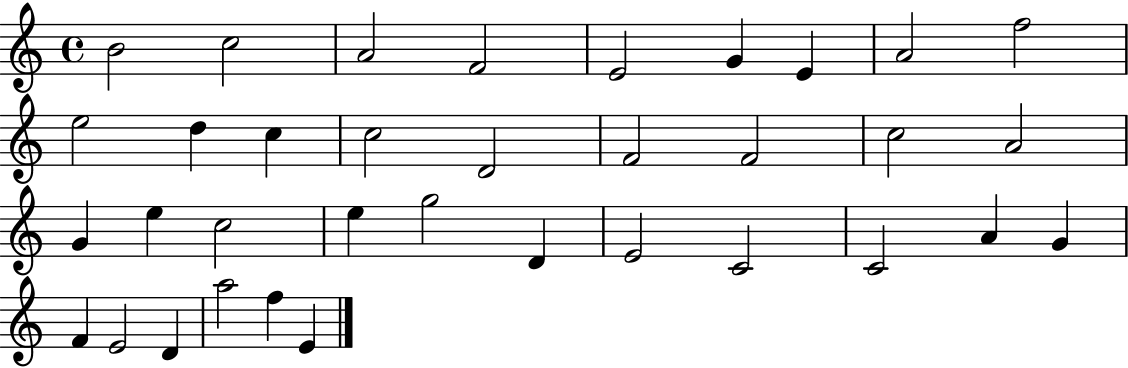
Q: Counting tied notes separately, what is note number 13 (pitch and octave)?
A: C5